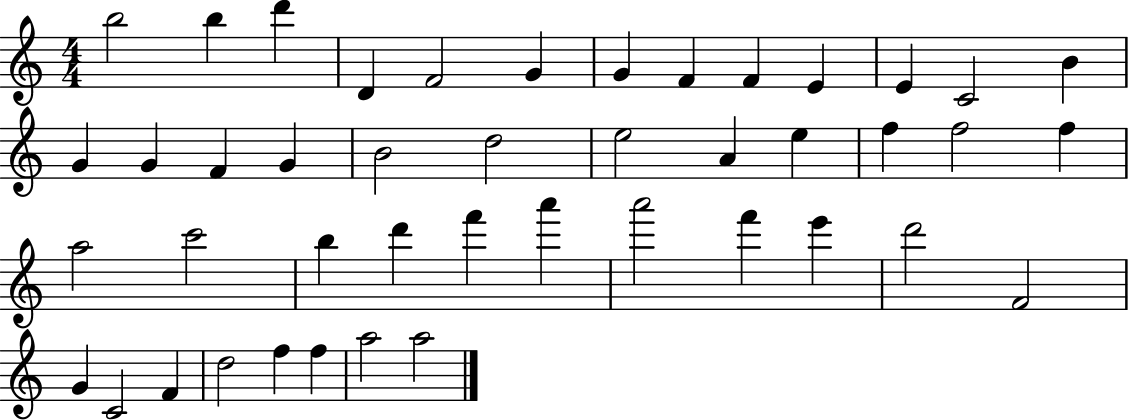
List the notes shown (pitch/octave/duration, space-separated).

B5/h B5/q D6/q D4/q F4/h G4/q G4/q F4/q F4/q E4/q E4/q C4/h B4/q G4/q G4/q F4/q G4/q B4/h D5/h E5/h A4/q E5/q F5/q F5/h F5/q A5/h C6/h B5/q D6/q F6/q A6/q A6/h F6/q E6/q D6/h F4/h G4/q C4/h F4/q D5/h F5/q F5/q A5/h A5/h